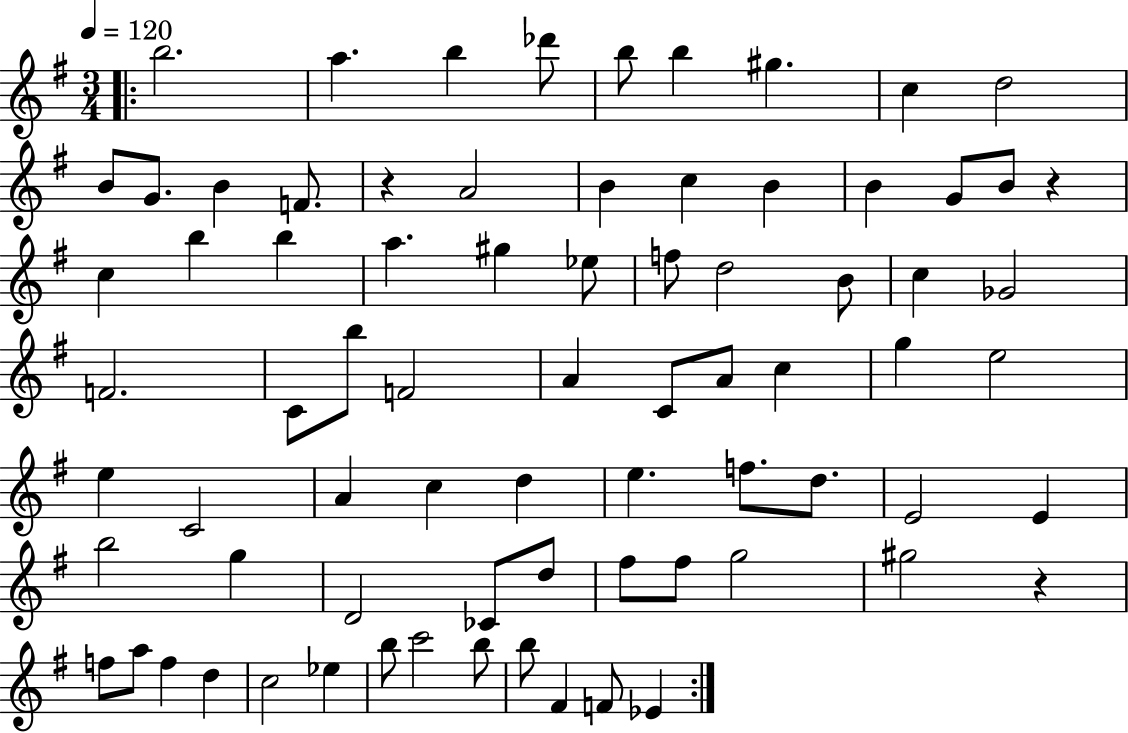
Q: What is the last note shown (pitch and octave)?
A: Eb4